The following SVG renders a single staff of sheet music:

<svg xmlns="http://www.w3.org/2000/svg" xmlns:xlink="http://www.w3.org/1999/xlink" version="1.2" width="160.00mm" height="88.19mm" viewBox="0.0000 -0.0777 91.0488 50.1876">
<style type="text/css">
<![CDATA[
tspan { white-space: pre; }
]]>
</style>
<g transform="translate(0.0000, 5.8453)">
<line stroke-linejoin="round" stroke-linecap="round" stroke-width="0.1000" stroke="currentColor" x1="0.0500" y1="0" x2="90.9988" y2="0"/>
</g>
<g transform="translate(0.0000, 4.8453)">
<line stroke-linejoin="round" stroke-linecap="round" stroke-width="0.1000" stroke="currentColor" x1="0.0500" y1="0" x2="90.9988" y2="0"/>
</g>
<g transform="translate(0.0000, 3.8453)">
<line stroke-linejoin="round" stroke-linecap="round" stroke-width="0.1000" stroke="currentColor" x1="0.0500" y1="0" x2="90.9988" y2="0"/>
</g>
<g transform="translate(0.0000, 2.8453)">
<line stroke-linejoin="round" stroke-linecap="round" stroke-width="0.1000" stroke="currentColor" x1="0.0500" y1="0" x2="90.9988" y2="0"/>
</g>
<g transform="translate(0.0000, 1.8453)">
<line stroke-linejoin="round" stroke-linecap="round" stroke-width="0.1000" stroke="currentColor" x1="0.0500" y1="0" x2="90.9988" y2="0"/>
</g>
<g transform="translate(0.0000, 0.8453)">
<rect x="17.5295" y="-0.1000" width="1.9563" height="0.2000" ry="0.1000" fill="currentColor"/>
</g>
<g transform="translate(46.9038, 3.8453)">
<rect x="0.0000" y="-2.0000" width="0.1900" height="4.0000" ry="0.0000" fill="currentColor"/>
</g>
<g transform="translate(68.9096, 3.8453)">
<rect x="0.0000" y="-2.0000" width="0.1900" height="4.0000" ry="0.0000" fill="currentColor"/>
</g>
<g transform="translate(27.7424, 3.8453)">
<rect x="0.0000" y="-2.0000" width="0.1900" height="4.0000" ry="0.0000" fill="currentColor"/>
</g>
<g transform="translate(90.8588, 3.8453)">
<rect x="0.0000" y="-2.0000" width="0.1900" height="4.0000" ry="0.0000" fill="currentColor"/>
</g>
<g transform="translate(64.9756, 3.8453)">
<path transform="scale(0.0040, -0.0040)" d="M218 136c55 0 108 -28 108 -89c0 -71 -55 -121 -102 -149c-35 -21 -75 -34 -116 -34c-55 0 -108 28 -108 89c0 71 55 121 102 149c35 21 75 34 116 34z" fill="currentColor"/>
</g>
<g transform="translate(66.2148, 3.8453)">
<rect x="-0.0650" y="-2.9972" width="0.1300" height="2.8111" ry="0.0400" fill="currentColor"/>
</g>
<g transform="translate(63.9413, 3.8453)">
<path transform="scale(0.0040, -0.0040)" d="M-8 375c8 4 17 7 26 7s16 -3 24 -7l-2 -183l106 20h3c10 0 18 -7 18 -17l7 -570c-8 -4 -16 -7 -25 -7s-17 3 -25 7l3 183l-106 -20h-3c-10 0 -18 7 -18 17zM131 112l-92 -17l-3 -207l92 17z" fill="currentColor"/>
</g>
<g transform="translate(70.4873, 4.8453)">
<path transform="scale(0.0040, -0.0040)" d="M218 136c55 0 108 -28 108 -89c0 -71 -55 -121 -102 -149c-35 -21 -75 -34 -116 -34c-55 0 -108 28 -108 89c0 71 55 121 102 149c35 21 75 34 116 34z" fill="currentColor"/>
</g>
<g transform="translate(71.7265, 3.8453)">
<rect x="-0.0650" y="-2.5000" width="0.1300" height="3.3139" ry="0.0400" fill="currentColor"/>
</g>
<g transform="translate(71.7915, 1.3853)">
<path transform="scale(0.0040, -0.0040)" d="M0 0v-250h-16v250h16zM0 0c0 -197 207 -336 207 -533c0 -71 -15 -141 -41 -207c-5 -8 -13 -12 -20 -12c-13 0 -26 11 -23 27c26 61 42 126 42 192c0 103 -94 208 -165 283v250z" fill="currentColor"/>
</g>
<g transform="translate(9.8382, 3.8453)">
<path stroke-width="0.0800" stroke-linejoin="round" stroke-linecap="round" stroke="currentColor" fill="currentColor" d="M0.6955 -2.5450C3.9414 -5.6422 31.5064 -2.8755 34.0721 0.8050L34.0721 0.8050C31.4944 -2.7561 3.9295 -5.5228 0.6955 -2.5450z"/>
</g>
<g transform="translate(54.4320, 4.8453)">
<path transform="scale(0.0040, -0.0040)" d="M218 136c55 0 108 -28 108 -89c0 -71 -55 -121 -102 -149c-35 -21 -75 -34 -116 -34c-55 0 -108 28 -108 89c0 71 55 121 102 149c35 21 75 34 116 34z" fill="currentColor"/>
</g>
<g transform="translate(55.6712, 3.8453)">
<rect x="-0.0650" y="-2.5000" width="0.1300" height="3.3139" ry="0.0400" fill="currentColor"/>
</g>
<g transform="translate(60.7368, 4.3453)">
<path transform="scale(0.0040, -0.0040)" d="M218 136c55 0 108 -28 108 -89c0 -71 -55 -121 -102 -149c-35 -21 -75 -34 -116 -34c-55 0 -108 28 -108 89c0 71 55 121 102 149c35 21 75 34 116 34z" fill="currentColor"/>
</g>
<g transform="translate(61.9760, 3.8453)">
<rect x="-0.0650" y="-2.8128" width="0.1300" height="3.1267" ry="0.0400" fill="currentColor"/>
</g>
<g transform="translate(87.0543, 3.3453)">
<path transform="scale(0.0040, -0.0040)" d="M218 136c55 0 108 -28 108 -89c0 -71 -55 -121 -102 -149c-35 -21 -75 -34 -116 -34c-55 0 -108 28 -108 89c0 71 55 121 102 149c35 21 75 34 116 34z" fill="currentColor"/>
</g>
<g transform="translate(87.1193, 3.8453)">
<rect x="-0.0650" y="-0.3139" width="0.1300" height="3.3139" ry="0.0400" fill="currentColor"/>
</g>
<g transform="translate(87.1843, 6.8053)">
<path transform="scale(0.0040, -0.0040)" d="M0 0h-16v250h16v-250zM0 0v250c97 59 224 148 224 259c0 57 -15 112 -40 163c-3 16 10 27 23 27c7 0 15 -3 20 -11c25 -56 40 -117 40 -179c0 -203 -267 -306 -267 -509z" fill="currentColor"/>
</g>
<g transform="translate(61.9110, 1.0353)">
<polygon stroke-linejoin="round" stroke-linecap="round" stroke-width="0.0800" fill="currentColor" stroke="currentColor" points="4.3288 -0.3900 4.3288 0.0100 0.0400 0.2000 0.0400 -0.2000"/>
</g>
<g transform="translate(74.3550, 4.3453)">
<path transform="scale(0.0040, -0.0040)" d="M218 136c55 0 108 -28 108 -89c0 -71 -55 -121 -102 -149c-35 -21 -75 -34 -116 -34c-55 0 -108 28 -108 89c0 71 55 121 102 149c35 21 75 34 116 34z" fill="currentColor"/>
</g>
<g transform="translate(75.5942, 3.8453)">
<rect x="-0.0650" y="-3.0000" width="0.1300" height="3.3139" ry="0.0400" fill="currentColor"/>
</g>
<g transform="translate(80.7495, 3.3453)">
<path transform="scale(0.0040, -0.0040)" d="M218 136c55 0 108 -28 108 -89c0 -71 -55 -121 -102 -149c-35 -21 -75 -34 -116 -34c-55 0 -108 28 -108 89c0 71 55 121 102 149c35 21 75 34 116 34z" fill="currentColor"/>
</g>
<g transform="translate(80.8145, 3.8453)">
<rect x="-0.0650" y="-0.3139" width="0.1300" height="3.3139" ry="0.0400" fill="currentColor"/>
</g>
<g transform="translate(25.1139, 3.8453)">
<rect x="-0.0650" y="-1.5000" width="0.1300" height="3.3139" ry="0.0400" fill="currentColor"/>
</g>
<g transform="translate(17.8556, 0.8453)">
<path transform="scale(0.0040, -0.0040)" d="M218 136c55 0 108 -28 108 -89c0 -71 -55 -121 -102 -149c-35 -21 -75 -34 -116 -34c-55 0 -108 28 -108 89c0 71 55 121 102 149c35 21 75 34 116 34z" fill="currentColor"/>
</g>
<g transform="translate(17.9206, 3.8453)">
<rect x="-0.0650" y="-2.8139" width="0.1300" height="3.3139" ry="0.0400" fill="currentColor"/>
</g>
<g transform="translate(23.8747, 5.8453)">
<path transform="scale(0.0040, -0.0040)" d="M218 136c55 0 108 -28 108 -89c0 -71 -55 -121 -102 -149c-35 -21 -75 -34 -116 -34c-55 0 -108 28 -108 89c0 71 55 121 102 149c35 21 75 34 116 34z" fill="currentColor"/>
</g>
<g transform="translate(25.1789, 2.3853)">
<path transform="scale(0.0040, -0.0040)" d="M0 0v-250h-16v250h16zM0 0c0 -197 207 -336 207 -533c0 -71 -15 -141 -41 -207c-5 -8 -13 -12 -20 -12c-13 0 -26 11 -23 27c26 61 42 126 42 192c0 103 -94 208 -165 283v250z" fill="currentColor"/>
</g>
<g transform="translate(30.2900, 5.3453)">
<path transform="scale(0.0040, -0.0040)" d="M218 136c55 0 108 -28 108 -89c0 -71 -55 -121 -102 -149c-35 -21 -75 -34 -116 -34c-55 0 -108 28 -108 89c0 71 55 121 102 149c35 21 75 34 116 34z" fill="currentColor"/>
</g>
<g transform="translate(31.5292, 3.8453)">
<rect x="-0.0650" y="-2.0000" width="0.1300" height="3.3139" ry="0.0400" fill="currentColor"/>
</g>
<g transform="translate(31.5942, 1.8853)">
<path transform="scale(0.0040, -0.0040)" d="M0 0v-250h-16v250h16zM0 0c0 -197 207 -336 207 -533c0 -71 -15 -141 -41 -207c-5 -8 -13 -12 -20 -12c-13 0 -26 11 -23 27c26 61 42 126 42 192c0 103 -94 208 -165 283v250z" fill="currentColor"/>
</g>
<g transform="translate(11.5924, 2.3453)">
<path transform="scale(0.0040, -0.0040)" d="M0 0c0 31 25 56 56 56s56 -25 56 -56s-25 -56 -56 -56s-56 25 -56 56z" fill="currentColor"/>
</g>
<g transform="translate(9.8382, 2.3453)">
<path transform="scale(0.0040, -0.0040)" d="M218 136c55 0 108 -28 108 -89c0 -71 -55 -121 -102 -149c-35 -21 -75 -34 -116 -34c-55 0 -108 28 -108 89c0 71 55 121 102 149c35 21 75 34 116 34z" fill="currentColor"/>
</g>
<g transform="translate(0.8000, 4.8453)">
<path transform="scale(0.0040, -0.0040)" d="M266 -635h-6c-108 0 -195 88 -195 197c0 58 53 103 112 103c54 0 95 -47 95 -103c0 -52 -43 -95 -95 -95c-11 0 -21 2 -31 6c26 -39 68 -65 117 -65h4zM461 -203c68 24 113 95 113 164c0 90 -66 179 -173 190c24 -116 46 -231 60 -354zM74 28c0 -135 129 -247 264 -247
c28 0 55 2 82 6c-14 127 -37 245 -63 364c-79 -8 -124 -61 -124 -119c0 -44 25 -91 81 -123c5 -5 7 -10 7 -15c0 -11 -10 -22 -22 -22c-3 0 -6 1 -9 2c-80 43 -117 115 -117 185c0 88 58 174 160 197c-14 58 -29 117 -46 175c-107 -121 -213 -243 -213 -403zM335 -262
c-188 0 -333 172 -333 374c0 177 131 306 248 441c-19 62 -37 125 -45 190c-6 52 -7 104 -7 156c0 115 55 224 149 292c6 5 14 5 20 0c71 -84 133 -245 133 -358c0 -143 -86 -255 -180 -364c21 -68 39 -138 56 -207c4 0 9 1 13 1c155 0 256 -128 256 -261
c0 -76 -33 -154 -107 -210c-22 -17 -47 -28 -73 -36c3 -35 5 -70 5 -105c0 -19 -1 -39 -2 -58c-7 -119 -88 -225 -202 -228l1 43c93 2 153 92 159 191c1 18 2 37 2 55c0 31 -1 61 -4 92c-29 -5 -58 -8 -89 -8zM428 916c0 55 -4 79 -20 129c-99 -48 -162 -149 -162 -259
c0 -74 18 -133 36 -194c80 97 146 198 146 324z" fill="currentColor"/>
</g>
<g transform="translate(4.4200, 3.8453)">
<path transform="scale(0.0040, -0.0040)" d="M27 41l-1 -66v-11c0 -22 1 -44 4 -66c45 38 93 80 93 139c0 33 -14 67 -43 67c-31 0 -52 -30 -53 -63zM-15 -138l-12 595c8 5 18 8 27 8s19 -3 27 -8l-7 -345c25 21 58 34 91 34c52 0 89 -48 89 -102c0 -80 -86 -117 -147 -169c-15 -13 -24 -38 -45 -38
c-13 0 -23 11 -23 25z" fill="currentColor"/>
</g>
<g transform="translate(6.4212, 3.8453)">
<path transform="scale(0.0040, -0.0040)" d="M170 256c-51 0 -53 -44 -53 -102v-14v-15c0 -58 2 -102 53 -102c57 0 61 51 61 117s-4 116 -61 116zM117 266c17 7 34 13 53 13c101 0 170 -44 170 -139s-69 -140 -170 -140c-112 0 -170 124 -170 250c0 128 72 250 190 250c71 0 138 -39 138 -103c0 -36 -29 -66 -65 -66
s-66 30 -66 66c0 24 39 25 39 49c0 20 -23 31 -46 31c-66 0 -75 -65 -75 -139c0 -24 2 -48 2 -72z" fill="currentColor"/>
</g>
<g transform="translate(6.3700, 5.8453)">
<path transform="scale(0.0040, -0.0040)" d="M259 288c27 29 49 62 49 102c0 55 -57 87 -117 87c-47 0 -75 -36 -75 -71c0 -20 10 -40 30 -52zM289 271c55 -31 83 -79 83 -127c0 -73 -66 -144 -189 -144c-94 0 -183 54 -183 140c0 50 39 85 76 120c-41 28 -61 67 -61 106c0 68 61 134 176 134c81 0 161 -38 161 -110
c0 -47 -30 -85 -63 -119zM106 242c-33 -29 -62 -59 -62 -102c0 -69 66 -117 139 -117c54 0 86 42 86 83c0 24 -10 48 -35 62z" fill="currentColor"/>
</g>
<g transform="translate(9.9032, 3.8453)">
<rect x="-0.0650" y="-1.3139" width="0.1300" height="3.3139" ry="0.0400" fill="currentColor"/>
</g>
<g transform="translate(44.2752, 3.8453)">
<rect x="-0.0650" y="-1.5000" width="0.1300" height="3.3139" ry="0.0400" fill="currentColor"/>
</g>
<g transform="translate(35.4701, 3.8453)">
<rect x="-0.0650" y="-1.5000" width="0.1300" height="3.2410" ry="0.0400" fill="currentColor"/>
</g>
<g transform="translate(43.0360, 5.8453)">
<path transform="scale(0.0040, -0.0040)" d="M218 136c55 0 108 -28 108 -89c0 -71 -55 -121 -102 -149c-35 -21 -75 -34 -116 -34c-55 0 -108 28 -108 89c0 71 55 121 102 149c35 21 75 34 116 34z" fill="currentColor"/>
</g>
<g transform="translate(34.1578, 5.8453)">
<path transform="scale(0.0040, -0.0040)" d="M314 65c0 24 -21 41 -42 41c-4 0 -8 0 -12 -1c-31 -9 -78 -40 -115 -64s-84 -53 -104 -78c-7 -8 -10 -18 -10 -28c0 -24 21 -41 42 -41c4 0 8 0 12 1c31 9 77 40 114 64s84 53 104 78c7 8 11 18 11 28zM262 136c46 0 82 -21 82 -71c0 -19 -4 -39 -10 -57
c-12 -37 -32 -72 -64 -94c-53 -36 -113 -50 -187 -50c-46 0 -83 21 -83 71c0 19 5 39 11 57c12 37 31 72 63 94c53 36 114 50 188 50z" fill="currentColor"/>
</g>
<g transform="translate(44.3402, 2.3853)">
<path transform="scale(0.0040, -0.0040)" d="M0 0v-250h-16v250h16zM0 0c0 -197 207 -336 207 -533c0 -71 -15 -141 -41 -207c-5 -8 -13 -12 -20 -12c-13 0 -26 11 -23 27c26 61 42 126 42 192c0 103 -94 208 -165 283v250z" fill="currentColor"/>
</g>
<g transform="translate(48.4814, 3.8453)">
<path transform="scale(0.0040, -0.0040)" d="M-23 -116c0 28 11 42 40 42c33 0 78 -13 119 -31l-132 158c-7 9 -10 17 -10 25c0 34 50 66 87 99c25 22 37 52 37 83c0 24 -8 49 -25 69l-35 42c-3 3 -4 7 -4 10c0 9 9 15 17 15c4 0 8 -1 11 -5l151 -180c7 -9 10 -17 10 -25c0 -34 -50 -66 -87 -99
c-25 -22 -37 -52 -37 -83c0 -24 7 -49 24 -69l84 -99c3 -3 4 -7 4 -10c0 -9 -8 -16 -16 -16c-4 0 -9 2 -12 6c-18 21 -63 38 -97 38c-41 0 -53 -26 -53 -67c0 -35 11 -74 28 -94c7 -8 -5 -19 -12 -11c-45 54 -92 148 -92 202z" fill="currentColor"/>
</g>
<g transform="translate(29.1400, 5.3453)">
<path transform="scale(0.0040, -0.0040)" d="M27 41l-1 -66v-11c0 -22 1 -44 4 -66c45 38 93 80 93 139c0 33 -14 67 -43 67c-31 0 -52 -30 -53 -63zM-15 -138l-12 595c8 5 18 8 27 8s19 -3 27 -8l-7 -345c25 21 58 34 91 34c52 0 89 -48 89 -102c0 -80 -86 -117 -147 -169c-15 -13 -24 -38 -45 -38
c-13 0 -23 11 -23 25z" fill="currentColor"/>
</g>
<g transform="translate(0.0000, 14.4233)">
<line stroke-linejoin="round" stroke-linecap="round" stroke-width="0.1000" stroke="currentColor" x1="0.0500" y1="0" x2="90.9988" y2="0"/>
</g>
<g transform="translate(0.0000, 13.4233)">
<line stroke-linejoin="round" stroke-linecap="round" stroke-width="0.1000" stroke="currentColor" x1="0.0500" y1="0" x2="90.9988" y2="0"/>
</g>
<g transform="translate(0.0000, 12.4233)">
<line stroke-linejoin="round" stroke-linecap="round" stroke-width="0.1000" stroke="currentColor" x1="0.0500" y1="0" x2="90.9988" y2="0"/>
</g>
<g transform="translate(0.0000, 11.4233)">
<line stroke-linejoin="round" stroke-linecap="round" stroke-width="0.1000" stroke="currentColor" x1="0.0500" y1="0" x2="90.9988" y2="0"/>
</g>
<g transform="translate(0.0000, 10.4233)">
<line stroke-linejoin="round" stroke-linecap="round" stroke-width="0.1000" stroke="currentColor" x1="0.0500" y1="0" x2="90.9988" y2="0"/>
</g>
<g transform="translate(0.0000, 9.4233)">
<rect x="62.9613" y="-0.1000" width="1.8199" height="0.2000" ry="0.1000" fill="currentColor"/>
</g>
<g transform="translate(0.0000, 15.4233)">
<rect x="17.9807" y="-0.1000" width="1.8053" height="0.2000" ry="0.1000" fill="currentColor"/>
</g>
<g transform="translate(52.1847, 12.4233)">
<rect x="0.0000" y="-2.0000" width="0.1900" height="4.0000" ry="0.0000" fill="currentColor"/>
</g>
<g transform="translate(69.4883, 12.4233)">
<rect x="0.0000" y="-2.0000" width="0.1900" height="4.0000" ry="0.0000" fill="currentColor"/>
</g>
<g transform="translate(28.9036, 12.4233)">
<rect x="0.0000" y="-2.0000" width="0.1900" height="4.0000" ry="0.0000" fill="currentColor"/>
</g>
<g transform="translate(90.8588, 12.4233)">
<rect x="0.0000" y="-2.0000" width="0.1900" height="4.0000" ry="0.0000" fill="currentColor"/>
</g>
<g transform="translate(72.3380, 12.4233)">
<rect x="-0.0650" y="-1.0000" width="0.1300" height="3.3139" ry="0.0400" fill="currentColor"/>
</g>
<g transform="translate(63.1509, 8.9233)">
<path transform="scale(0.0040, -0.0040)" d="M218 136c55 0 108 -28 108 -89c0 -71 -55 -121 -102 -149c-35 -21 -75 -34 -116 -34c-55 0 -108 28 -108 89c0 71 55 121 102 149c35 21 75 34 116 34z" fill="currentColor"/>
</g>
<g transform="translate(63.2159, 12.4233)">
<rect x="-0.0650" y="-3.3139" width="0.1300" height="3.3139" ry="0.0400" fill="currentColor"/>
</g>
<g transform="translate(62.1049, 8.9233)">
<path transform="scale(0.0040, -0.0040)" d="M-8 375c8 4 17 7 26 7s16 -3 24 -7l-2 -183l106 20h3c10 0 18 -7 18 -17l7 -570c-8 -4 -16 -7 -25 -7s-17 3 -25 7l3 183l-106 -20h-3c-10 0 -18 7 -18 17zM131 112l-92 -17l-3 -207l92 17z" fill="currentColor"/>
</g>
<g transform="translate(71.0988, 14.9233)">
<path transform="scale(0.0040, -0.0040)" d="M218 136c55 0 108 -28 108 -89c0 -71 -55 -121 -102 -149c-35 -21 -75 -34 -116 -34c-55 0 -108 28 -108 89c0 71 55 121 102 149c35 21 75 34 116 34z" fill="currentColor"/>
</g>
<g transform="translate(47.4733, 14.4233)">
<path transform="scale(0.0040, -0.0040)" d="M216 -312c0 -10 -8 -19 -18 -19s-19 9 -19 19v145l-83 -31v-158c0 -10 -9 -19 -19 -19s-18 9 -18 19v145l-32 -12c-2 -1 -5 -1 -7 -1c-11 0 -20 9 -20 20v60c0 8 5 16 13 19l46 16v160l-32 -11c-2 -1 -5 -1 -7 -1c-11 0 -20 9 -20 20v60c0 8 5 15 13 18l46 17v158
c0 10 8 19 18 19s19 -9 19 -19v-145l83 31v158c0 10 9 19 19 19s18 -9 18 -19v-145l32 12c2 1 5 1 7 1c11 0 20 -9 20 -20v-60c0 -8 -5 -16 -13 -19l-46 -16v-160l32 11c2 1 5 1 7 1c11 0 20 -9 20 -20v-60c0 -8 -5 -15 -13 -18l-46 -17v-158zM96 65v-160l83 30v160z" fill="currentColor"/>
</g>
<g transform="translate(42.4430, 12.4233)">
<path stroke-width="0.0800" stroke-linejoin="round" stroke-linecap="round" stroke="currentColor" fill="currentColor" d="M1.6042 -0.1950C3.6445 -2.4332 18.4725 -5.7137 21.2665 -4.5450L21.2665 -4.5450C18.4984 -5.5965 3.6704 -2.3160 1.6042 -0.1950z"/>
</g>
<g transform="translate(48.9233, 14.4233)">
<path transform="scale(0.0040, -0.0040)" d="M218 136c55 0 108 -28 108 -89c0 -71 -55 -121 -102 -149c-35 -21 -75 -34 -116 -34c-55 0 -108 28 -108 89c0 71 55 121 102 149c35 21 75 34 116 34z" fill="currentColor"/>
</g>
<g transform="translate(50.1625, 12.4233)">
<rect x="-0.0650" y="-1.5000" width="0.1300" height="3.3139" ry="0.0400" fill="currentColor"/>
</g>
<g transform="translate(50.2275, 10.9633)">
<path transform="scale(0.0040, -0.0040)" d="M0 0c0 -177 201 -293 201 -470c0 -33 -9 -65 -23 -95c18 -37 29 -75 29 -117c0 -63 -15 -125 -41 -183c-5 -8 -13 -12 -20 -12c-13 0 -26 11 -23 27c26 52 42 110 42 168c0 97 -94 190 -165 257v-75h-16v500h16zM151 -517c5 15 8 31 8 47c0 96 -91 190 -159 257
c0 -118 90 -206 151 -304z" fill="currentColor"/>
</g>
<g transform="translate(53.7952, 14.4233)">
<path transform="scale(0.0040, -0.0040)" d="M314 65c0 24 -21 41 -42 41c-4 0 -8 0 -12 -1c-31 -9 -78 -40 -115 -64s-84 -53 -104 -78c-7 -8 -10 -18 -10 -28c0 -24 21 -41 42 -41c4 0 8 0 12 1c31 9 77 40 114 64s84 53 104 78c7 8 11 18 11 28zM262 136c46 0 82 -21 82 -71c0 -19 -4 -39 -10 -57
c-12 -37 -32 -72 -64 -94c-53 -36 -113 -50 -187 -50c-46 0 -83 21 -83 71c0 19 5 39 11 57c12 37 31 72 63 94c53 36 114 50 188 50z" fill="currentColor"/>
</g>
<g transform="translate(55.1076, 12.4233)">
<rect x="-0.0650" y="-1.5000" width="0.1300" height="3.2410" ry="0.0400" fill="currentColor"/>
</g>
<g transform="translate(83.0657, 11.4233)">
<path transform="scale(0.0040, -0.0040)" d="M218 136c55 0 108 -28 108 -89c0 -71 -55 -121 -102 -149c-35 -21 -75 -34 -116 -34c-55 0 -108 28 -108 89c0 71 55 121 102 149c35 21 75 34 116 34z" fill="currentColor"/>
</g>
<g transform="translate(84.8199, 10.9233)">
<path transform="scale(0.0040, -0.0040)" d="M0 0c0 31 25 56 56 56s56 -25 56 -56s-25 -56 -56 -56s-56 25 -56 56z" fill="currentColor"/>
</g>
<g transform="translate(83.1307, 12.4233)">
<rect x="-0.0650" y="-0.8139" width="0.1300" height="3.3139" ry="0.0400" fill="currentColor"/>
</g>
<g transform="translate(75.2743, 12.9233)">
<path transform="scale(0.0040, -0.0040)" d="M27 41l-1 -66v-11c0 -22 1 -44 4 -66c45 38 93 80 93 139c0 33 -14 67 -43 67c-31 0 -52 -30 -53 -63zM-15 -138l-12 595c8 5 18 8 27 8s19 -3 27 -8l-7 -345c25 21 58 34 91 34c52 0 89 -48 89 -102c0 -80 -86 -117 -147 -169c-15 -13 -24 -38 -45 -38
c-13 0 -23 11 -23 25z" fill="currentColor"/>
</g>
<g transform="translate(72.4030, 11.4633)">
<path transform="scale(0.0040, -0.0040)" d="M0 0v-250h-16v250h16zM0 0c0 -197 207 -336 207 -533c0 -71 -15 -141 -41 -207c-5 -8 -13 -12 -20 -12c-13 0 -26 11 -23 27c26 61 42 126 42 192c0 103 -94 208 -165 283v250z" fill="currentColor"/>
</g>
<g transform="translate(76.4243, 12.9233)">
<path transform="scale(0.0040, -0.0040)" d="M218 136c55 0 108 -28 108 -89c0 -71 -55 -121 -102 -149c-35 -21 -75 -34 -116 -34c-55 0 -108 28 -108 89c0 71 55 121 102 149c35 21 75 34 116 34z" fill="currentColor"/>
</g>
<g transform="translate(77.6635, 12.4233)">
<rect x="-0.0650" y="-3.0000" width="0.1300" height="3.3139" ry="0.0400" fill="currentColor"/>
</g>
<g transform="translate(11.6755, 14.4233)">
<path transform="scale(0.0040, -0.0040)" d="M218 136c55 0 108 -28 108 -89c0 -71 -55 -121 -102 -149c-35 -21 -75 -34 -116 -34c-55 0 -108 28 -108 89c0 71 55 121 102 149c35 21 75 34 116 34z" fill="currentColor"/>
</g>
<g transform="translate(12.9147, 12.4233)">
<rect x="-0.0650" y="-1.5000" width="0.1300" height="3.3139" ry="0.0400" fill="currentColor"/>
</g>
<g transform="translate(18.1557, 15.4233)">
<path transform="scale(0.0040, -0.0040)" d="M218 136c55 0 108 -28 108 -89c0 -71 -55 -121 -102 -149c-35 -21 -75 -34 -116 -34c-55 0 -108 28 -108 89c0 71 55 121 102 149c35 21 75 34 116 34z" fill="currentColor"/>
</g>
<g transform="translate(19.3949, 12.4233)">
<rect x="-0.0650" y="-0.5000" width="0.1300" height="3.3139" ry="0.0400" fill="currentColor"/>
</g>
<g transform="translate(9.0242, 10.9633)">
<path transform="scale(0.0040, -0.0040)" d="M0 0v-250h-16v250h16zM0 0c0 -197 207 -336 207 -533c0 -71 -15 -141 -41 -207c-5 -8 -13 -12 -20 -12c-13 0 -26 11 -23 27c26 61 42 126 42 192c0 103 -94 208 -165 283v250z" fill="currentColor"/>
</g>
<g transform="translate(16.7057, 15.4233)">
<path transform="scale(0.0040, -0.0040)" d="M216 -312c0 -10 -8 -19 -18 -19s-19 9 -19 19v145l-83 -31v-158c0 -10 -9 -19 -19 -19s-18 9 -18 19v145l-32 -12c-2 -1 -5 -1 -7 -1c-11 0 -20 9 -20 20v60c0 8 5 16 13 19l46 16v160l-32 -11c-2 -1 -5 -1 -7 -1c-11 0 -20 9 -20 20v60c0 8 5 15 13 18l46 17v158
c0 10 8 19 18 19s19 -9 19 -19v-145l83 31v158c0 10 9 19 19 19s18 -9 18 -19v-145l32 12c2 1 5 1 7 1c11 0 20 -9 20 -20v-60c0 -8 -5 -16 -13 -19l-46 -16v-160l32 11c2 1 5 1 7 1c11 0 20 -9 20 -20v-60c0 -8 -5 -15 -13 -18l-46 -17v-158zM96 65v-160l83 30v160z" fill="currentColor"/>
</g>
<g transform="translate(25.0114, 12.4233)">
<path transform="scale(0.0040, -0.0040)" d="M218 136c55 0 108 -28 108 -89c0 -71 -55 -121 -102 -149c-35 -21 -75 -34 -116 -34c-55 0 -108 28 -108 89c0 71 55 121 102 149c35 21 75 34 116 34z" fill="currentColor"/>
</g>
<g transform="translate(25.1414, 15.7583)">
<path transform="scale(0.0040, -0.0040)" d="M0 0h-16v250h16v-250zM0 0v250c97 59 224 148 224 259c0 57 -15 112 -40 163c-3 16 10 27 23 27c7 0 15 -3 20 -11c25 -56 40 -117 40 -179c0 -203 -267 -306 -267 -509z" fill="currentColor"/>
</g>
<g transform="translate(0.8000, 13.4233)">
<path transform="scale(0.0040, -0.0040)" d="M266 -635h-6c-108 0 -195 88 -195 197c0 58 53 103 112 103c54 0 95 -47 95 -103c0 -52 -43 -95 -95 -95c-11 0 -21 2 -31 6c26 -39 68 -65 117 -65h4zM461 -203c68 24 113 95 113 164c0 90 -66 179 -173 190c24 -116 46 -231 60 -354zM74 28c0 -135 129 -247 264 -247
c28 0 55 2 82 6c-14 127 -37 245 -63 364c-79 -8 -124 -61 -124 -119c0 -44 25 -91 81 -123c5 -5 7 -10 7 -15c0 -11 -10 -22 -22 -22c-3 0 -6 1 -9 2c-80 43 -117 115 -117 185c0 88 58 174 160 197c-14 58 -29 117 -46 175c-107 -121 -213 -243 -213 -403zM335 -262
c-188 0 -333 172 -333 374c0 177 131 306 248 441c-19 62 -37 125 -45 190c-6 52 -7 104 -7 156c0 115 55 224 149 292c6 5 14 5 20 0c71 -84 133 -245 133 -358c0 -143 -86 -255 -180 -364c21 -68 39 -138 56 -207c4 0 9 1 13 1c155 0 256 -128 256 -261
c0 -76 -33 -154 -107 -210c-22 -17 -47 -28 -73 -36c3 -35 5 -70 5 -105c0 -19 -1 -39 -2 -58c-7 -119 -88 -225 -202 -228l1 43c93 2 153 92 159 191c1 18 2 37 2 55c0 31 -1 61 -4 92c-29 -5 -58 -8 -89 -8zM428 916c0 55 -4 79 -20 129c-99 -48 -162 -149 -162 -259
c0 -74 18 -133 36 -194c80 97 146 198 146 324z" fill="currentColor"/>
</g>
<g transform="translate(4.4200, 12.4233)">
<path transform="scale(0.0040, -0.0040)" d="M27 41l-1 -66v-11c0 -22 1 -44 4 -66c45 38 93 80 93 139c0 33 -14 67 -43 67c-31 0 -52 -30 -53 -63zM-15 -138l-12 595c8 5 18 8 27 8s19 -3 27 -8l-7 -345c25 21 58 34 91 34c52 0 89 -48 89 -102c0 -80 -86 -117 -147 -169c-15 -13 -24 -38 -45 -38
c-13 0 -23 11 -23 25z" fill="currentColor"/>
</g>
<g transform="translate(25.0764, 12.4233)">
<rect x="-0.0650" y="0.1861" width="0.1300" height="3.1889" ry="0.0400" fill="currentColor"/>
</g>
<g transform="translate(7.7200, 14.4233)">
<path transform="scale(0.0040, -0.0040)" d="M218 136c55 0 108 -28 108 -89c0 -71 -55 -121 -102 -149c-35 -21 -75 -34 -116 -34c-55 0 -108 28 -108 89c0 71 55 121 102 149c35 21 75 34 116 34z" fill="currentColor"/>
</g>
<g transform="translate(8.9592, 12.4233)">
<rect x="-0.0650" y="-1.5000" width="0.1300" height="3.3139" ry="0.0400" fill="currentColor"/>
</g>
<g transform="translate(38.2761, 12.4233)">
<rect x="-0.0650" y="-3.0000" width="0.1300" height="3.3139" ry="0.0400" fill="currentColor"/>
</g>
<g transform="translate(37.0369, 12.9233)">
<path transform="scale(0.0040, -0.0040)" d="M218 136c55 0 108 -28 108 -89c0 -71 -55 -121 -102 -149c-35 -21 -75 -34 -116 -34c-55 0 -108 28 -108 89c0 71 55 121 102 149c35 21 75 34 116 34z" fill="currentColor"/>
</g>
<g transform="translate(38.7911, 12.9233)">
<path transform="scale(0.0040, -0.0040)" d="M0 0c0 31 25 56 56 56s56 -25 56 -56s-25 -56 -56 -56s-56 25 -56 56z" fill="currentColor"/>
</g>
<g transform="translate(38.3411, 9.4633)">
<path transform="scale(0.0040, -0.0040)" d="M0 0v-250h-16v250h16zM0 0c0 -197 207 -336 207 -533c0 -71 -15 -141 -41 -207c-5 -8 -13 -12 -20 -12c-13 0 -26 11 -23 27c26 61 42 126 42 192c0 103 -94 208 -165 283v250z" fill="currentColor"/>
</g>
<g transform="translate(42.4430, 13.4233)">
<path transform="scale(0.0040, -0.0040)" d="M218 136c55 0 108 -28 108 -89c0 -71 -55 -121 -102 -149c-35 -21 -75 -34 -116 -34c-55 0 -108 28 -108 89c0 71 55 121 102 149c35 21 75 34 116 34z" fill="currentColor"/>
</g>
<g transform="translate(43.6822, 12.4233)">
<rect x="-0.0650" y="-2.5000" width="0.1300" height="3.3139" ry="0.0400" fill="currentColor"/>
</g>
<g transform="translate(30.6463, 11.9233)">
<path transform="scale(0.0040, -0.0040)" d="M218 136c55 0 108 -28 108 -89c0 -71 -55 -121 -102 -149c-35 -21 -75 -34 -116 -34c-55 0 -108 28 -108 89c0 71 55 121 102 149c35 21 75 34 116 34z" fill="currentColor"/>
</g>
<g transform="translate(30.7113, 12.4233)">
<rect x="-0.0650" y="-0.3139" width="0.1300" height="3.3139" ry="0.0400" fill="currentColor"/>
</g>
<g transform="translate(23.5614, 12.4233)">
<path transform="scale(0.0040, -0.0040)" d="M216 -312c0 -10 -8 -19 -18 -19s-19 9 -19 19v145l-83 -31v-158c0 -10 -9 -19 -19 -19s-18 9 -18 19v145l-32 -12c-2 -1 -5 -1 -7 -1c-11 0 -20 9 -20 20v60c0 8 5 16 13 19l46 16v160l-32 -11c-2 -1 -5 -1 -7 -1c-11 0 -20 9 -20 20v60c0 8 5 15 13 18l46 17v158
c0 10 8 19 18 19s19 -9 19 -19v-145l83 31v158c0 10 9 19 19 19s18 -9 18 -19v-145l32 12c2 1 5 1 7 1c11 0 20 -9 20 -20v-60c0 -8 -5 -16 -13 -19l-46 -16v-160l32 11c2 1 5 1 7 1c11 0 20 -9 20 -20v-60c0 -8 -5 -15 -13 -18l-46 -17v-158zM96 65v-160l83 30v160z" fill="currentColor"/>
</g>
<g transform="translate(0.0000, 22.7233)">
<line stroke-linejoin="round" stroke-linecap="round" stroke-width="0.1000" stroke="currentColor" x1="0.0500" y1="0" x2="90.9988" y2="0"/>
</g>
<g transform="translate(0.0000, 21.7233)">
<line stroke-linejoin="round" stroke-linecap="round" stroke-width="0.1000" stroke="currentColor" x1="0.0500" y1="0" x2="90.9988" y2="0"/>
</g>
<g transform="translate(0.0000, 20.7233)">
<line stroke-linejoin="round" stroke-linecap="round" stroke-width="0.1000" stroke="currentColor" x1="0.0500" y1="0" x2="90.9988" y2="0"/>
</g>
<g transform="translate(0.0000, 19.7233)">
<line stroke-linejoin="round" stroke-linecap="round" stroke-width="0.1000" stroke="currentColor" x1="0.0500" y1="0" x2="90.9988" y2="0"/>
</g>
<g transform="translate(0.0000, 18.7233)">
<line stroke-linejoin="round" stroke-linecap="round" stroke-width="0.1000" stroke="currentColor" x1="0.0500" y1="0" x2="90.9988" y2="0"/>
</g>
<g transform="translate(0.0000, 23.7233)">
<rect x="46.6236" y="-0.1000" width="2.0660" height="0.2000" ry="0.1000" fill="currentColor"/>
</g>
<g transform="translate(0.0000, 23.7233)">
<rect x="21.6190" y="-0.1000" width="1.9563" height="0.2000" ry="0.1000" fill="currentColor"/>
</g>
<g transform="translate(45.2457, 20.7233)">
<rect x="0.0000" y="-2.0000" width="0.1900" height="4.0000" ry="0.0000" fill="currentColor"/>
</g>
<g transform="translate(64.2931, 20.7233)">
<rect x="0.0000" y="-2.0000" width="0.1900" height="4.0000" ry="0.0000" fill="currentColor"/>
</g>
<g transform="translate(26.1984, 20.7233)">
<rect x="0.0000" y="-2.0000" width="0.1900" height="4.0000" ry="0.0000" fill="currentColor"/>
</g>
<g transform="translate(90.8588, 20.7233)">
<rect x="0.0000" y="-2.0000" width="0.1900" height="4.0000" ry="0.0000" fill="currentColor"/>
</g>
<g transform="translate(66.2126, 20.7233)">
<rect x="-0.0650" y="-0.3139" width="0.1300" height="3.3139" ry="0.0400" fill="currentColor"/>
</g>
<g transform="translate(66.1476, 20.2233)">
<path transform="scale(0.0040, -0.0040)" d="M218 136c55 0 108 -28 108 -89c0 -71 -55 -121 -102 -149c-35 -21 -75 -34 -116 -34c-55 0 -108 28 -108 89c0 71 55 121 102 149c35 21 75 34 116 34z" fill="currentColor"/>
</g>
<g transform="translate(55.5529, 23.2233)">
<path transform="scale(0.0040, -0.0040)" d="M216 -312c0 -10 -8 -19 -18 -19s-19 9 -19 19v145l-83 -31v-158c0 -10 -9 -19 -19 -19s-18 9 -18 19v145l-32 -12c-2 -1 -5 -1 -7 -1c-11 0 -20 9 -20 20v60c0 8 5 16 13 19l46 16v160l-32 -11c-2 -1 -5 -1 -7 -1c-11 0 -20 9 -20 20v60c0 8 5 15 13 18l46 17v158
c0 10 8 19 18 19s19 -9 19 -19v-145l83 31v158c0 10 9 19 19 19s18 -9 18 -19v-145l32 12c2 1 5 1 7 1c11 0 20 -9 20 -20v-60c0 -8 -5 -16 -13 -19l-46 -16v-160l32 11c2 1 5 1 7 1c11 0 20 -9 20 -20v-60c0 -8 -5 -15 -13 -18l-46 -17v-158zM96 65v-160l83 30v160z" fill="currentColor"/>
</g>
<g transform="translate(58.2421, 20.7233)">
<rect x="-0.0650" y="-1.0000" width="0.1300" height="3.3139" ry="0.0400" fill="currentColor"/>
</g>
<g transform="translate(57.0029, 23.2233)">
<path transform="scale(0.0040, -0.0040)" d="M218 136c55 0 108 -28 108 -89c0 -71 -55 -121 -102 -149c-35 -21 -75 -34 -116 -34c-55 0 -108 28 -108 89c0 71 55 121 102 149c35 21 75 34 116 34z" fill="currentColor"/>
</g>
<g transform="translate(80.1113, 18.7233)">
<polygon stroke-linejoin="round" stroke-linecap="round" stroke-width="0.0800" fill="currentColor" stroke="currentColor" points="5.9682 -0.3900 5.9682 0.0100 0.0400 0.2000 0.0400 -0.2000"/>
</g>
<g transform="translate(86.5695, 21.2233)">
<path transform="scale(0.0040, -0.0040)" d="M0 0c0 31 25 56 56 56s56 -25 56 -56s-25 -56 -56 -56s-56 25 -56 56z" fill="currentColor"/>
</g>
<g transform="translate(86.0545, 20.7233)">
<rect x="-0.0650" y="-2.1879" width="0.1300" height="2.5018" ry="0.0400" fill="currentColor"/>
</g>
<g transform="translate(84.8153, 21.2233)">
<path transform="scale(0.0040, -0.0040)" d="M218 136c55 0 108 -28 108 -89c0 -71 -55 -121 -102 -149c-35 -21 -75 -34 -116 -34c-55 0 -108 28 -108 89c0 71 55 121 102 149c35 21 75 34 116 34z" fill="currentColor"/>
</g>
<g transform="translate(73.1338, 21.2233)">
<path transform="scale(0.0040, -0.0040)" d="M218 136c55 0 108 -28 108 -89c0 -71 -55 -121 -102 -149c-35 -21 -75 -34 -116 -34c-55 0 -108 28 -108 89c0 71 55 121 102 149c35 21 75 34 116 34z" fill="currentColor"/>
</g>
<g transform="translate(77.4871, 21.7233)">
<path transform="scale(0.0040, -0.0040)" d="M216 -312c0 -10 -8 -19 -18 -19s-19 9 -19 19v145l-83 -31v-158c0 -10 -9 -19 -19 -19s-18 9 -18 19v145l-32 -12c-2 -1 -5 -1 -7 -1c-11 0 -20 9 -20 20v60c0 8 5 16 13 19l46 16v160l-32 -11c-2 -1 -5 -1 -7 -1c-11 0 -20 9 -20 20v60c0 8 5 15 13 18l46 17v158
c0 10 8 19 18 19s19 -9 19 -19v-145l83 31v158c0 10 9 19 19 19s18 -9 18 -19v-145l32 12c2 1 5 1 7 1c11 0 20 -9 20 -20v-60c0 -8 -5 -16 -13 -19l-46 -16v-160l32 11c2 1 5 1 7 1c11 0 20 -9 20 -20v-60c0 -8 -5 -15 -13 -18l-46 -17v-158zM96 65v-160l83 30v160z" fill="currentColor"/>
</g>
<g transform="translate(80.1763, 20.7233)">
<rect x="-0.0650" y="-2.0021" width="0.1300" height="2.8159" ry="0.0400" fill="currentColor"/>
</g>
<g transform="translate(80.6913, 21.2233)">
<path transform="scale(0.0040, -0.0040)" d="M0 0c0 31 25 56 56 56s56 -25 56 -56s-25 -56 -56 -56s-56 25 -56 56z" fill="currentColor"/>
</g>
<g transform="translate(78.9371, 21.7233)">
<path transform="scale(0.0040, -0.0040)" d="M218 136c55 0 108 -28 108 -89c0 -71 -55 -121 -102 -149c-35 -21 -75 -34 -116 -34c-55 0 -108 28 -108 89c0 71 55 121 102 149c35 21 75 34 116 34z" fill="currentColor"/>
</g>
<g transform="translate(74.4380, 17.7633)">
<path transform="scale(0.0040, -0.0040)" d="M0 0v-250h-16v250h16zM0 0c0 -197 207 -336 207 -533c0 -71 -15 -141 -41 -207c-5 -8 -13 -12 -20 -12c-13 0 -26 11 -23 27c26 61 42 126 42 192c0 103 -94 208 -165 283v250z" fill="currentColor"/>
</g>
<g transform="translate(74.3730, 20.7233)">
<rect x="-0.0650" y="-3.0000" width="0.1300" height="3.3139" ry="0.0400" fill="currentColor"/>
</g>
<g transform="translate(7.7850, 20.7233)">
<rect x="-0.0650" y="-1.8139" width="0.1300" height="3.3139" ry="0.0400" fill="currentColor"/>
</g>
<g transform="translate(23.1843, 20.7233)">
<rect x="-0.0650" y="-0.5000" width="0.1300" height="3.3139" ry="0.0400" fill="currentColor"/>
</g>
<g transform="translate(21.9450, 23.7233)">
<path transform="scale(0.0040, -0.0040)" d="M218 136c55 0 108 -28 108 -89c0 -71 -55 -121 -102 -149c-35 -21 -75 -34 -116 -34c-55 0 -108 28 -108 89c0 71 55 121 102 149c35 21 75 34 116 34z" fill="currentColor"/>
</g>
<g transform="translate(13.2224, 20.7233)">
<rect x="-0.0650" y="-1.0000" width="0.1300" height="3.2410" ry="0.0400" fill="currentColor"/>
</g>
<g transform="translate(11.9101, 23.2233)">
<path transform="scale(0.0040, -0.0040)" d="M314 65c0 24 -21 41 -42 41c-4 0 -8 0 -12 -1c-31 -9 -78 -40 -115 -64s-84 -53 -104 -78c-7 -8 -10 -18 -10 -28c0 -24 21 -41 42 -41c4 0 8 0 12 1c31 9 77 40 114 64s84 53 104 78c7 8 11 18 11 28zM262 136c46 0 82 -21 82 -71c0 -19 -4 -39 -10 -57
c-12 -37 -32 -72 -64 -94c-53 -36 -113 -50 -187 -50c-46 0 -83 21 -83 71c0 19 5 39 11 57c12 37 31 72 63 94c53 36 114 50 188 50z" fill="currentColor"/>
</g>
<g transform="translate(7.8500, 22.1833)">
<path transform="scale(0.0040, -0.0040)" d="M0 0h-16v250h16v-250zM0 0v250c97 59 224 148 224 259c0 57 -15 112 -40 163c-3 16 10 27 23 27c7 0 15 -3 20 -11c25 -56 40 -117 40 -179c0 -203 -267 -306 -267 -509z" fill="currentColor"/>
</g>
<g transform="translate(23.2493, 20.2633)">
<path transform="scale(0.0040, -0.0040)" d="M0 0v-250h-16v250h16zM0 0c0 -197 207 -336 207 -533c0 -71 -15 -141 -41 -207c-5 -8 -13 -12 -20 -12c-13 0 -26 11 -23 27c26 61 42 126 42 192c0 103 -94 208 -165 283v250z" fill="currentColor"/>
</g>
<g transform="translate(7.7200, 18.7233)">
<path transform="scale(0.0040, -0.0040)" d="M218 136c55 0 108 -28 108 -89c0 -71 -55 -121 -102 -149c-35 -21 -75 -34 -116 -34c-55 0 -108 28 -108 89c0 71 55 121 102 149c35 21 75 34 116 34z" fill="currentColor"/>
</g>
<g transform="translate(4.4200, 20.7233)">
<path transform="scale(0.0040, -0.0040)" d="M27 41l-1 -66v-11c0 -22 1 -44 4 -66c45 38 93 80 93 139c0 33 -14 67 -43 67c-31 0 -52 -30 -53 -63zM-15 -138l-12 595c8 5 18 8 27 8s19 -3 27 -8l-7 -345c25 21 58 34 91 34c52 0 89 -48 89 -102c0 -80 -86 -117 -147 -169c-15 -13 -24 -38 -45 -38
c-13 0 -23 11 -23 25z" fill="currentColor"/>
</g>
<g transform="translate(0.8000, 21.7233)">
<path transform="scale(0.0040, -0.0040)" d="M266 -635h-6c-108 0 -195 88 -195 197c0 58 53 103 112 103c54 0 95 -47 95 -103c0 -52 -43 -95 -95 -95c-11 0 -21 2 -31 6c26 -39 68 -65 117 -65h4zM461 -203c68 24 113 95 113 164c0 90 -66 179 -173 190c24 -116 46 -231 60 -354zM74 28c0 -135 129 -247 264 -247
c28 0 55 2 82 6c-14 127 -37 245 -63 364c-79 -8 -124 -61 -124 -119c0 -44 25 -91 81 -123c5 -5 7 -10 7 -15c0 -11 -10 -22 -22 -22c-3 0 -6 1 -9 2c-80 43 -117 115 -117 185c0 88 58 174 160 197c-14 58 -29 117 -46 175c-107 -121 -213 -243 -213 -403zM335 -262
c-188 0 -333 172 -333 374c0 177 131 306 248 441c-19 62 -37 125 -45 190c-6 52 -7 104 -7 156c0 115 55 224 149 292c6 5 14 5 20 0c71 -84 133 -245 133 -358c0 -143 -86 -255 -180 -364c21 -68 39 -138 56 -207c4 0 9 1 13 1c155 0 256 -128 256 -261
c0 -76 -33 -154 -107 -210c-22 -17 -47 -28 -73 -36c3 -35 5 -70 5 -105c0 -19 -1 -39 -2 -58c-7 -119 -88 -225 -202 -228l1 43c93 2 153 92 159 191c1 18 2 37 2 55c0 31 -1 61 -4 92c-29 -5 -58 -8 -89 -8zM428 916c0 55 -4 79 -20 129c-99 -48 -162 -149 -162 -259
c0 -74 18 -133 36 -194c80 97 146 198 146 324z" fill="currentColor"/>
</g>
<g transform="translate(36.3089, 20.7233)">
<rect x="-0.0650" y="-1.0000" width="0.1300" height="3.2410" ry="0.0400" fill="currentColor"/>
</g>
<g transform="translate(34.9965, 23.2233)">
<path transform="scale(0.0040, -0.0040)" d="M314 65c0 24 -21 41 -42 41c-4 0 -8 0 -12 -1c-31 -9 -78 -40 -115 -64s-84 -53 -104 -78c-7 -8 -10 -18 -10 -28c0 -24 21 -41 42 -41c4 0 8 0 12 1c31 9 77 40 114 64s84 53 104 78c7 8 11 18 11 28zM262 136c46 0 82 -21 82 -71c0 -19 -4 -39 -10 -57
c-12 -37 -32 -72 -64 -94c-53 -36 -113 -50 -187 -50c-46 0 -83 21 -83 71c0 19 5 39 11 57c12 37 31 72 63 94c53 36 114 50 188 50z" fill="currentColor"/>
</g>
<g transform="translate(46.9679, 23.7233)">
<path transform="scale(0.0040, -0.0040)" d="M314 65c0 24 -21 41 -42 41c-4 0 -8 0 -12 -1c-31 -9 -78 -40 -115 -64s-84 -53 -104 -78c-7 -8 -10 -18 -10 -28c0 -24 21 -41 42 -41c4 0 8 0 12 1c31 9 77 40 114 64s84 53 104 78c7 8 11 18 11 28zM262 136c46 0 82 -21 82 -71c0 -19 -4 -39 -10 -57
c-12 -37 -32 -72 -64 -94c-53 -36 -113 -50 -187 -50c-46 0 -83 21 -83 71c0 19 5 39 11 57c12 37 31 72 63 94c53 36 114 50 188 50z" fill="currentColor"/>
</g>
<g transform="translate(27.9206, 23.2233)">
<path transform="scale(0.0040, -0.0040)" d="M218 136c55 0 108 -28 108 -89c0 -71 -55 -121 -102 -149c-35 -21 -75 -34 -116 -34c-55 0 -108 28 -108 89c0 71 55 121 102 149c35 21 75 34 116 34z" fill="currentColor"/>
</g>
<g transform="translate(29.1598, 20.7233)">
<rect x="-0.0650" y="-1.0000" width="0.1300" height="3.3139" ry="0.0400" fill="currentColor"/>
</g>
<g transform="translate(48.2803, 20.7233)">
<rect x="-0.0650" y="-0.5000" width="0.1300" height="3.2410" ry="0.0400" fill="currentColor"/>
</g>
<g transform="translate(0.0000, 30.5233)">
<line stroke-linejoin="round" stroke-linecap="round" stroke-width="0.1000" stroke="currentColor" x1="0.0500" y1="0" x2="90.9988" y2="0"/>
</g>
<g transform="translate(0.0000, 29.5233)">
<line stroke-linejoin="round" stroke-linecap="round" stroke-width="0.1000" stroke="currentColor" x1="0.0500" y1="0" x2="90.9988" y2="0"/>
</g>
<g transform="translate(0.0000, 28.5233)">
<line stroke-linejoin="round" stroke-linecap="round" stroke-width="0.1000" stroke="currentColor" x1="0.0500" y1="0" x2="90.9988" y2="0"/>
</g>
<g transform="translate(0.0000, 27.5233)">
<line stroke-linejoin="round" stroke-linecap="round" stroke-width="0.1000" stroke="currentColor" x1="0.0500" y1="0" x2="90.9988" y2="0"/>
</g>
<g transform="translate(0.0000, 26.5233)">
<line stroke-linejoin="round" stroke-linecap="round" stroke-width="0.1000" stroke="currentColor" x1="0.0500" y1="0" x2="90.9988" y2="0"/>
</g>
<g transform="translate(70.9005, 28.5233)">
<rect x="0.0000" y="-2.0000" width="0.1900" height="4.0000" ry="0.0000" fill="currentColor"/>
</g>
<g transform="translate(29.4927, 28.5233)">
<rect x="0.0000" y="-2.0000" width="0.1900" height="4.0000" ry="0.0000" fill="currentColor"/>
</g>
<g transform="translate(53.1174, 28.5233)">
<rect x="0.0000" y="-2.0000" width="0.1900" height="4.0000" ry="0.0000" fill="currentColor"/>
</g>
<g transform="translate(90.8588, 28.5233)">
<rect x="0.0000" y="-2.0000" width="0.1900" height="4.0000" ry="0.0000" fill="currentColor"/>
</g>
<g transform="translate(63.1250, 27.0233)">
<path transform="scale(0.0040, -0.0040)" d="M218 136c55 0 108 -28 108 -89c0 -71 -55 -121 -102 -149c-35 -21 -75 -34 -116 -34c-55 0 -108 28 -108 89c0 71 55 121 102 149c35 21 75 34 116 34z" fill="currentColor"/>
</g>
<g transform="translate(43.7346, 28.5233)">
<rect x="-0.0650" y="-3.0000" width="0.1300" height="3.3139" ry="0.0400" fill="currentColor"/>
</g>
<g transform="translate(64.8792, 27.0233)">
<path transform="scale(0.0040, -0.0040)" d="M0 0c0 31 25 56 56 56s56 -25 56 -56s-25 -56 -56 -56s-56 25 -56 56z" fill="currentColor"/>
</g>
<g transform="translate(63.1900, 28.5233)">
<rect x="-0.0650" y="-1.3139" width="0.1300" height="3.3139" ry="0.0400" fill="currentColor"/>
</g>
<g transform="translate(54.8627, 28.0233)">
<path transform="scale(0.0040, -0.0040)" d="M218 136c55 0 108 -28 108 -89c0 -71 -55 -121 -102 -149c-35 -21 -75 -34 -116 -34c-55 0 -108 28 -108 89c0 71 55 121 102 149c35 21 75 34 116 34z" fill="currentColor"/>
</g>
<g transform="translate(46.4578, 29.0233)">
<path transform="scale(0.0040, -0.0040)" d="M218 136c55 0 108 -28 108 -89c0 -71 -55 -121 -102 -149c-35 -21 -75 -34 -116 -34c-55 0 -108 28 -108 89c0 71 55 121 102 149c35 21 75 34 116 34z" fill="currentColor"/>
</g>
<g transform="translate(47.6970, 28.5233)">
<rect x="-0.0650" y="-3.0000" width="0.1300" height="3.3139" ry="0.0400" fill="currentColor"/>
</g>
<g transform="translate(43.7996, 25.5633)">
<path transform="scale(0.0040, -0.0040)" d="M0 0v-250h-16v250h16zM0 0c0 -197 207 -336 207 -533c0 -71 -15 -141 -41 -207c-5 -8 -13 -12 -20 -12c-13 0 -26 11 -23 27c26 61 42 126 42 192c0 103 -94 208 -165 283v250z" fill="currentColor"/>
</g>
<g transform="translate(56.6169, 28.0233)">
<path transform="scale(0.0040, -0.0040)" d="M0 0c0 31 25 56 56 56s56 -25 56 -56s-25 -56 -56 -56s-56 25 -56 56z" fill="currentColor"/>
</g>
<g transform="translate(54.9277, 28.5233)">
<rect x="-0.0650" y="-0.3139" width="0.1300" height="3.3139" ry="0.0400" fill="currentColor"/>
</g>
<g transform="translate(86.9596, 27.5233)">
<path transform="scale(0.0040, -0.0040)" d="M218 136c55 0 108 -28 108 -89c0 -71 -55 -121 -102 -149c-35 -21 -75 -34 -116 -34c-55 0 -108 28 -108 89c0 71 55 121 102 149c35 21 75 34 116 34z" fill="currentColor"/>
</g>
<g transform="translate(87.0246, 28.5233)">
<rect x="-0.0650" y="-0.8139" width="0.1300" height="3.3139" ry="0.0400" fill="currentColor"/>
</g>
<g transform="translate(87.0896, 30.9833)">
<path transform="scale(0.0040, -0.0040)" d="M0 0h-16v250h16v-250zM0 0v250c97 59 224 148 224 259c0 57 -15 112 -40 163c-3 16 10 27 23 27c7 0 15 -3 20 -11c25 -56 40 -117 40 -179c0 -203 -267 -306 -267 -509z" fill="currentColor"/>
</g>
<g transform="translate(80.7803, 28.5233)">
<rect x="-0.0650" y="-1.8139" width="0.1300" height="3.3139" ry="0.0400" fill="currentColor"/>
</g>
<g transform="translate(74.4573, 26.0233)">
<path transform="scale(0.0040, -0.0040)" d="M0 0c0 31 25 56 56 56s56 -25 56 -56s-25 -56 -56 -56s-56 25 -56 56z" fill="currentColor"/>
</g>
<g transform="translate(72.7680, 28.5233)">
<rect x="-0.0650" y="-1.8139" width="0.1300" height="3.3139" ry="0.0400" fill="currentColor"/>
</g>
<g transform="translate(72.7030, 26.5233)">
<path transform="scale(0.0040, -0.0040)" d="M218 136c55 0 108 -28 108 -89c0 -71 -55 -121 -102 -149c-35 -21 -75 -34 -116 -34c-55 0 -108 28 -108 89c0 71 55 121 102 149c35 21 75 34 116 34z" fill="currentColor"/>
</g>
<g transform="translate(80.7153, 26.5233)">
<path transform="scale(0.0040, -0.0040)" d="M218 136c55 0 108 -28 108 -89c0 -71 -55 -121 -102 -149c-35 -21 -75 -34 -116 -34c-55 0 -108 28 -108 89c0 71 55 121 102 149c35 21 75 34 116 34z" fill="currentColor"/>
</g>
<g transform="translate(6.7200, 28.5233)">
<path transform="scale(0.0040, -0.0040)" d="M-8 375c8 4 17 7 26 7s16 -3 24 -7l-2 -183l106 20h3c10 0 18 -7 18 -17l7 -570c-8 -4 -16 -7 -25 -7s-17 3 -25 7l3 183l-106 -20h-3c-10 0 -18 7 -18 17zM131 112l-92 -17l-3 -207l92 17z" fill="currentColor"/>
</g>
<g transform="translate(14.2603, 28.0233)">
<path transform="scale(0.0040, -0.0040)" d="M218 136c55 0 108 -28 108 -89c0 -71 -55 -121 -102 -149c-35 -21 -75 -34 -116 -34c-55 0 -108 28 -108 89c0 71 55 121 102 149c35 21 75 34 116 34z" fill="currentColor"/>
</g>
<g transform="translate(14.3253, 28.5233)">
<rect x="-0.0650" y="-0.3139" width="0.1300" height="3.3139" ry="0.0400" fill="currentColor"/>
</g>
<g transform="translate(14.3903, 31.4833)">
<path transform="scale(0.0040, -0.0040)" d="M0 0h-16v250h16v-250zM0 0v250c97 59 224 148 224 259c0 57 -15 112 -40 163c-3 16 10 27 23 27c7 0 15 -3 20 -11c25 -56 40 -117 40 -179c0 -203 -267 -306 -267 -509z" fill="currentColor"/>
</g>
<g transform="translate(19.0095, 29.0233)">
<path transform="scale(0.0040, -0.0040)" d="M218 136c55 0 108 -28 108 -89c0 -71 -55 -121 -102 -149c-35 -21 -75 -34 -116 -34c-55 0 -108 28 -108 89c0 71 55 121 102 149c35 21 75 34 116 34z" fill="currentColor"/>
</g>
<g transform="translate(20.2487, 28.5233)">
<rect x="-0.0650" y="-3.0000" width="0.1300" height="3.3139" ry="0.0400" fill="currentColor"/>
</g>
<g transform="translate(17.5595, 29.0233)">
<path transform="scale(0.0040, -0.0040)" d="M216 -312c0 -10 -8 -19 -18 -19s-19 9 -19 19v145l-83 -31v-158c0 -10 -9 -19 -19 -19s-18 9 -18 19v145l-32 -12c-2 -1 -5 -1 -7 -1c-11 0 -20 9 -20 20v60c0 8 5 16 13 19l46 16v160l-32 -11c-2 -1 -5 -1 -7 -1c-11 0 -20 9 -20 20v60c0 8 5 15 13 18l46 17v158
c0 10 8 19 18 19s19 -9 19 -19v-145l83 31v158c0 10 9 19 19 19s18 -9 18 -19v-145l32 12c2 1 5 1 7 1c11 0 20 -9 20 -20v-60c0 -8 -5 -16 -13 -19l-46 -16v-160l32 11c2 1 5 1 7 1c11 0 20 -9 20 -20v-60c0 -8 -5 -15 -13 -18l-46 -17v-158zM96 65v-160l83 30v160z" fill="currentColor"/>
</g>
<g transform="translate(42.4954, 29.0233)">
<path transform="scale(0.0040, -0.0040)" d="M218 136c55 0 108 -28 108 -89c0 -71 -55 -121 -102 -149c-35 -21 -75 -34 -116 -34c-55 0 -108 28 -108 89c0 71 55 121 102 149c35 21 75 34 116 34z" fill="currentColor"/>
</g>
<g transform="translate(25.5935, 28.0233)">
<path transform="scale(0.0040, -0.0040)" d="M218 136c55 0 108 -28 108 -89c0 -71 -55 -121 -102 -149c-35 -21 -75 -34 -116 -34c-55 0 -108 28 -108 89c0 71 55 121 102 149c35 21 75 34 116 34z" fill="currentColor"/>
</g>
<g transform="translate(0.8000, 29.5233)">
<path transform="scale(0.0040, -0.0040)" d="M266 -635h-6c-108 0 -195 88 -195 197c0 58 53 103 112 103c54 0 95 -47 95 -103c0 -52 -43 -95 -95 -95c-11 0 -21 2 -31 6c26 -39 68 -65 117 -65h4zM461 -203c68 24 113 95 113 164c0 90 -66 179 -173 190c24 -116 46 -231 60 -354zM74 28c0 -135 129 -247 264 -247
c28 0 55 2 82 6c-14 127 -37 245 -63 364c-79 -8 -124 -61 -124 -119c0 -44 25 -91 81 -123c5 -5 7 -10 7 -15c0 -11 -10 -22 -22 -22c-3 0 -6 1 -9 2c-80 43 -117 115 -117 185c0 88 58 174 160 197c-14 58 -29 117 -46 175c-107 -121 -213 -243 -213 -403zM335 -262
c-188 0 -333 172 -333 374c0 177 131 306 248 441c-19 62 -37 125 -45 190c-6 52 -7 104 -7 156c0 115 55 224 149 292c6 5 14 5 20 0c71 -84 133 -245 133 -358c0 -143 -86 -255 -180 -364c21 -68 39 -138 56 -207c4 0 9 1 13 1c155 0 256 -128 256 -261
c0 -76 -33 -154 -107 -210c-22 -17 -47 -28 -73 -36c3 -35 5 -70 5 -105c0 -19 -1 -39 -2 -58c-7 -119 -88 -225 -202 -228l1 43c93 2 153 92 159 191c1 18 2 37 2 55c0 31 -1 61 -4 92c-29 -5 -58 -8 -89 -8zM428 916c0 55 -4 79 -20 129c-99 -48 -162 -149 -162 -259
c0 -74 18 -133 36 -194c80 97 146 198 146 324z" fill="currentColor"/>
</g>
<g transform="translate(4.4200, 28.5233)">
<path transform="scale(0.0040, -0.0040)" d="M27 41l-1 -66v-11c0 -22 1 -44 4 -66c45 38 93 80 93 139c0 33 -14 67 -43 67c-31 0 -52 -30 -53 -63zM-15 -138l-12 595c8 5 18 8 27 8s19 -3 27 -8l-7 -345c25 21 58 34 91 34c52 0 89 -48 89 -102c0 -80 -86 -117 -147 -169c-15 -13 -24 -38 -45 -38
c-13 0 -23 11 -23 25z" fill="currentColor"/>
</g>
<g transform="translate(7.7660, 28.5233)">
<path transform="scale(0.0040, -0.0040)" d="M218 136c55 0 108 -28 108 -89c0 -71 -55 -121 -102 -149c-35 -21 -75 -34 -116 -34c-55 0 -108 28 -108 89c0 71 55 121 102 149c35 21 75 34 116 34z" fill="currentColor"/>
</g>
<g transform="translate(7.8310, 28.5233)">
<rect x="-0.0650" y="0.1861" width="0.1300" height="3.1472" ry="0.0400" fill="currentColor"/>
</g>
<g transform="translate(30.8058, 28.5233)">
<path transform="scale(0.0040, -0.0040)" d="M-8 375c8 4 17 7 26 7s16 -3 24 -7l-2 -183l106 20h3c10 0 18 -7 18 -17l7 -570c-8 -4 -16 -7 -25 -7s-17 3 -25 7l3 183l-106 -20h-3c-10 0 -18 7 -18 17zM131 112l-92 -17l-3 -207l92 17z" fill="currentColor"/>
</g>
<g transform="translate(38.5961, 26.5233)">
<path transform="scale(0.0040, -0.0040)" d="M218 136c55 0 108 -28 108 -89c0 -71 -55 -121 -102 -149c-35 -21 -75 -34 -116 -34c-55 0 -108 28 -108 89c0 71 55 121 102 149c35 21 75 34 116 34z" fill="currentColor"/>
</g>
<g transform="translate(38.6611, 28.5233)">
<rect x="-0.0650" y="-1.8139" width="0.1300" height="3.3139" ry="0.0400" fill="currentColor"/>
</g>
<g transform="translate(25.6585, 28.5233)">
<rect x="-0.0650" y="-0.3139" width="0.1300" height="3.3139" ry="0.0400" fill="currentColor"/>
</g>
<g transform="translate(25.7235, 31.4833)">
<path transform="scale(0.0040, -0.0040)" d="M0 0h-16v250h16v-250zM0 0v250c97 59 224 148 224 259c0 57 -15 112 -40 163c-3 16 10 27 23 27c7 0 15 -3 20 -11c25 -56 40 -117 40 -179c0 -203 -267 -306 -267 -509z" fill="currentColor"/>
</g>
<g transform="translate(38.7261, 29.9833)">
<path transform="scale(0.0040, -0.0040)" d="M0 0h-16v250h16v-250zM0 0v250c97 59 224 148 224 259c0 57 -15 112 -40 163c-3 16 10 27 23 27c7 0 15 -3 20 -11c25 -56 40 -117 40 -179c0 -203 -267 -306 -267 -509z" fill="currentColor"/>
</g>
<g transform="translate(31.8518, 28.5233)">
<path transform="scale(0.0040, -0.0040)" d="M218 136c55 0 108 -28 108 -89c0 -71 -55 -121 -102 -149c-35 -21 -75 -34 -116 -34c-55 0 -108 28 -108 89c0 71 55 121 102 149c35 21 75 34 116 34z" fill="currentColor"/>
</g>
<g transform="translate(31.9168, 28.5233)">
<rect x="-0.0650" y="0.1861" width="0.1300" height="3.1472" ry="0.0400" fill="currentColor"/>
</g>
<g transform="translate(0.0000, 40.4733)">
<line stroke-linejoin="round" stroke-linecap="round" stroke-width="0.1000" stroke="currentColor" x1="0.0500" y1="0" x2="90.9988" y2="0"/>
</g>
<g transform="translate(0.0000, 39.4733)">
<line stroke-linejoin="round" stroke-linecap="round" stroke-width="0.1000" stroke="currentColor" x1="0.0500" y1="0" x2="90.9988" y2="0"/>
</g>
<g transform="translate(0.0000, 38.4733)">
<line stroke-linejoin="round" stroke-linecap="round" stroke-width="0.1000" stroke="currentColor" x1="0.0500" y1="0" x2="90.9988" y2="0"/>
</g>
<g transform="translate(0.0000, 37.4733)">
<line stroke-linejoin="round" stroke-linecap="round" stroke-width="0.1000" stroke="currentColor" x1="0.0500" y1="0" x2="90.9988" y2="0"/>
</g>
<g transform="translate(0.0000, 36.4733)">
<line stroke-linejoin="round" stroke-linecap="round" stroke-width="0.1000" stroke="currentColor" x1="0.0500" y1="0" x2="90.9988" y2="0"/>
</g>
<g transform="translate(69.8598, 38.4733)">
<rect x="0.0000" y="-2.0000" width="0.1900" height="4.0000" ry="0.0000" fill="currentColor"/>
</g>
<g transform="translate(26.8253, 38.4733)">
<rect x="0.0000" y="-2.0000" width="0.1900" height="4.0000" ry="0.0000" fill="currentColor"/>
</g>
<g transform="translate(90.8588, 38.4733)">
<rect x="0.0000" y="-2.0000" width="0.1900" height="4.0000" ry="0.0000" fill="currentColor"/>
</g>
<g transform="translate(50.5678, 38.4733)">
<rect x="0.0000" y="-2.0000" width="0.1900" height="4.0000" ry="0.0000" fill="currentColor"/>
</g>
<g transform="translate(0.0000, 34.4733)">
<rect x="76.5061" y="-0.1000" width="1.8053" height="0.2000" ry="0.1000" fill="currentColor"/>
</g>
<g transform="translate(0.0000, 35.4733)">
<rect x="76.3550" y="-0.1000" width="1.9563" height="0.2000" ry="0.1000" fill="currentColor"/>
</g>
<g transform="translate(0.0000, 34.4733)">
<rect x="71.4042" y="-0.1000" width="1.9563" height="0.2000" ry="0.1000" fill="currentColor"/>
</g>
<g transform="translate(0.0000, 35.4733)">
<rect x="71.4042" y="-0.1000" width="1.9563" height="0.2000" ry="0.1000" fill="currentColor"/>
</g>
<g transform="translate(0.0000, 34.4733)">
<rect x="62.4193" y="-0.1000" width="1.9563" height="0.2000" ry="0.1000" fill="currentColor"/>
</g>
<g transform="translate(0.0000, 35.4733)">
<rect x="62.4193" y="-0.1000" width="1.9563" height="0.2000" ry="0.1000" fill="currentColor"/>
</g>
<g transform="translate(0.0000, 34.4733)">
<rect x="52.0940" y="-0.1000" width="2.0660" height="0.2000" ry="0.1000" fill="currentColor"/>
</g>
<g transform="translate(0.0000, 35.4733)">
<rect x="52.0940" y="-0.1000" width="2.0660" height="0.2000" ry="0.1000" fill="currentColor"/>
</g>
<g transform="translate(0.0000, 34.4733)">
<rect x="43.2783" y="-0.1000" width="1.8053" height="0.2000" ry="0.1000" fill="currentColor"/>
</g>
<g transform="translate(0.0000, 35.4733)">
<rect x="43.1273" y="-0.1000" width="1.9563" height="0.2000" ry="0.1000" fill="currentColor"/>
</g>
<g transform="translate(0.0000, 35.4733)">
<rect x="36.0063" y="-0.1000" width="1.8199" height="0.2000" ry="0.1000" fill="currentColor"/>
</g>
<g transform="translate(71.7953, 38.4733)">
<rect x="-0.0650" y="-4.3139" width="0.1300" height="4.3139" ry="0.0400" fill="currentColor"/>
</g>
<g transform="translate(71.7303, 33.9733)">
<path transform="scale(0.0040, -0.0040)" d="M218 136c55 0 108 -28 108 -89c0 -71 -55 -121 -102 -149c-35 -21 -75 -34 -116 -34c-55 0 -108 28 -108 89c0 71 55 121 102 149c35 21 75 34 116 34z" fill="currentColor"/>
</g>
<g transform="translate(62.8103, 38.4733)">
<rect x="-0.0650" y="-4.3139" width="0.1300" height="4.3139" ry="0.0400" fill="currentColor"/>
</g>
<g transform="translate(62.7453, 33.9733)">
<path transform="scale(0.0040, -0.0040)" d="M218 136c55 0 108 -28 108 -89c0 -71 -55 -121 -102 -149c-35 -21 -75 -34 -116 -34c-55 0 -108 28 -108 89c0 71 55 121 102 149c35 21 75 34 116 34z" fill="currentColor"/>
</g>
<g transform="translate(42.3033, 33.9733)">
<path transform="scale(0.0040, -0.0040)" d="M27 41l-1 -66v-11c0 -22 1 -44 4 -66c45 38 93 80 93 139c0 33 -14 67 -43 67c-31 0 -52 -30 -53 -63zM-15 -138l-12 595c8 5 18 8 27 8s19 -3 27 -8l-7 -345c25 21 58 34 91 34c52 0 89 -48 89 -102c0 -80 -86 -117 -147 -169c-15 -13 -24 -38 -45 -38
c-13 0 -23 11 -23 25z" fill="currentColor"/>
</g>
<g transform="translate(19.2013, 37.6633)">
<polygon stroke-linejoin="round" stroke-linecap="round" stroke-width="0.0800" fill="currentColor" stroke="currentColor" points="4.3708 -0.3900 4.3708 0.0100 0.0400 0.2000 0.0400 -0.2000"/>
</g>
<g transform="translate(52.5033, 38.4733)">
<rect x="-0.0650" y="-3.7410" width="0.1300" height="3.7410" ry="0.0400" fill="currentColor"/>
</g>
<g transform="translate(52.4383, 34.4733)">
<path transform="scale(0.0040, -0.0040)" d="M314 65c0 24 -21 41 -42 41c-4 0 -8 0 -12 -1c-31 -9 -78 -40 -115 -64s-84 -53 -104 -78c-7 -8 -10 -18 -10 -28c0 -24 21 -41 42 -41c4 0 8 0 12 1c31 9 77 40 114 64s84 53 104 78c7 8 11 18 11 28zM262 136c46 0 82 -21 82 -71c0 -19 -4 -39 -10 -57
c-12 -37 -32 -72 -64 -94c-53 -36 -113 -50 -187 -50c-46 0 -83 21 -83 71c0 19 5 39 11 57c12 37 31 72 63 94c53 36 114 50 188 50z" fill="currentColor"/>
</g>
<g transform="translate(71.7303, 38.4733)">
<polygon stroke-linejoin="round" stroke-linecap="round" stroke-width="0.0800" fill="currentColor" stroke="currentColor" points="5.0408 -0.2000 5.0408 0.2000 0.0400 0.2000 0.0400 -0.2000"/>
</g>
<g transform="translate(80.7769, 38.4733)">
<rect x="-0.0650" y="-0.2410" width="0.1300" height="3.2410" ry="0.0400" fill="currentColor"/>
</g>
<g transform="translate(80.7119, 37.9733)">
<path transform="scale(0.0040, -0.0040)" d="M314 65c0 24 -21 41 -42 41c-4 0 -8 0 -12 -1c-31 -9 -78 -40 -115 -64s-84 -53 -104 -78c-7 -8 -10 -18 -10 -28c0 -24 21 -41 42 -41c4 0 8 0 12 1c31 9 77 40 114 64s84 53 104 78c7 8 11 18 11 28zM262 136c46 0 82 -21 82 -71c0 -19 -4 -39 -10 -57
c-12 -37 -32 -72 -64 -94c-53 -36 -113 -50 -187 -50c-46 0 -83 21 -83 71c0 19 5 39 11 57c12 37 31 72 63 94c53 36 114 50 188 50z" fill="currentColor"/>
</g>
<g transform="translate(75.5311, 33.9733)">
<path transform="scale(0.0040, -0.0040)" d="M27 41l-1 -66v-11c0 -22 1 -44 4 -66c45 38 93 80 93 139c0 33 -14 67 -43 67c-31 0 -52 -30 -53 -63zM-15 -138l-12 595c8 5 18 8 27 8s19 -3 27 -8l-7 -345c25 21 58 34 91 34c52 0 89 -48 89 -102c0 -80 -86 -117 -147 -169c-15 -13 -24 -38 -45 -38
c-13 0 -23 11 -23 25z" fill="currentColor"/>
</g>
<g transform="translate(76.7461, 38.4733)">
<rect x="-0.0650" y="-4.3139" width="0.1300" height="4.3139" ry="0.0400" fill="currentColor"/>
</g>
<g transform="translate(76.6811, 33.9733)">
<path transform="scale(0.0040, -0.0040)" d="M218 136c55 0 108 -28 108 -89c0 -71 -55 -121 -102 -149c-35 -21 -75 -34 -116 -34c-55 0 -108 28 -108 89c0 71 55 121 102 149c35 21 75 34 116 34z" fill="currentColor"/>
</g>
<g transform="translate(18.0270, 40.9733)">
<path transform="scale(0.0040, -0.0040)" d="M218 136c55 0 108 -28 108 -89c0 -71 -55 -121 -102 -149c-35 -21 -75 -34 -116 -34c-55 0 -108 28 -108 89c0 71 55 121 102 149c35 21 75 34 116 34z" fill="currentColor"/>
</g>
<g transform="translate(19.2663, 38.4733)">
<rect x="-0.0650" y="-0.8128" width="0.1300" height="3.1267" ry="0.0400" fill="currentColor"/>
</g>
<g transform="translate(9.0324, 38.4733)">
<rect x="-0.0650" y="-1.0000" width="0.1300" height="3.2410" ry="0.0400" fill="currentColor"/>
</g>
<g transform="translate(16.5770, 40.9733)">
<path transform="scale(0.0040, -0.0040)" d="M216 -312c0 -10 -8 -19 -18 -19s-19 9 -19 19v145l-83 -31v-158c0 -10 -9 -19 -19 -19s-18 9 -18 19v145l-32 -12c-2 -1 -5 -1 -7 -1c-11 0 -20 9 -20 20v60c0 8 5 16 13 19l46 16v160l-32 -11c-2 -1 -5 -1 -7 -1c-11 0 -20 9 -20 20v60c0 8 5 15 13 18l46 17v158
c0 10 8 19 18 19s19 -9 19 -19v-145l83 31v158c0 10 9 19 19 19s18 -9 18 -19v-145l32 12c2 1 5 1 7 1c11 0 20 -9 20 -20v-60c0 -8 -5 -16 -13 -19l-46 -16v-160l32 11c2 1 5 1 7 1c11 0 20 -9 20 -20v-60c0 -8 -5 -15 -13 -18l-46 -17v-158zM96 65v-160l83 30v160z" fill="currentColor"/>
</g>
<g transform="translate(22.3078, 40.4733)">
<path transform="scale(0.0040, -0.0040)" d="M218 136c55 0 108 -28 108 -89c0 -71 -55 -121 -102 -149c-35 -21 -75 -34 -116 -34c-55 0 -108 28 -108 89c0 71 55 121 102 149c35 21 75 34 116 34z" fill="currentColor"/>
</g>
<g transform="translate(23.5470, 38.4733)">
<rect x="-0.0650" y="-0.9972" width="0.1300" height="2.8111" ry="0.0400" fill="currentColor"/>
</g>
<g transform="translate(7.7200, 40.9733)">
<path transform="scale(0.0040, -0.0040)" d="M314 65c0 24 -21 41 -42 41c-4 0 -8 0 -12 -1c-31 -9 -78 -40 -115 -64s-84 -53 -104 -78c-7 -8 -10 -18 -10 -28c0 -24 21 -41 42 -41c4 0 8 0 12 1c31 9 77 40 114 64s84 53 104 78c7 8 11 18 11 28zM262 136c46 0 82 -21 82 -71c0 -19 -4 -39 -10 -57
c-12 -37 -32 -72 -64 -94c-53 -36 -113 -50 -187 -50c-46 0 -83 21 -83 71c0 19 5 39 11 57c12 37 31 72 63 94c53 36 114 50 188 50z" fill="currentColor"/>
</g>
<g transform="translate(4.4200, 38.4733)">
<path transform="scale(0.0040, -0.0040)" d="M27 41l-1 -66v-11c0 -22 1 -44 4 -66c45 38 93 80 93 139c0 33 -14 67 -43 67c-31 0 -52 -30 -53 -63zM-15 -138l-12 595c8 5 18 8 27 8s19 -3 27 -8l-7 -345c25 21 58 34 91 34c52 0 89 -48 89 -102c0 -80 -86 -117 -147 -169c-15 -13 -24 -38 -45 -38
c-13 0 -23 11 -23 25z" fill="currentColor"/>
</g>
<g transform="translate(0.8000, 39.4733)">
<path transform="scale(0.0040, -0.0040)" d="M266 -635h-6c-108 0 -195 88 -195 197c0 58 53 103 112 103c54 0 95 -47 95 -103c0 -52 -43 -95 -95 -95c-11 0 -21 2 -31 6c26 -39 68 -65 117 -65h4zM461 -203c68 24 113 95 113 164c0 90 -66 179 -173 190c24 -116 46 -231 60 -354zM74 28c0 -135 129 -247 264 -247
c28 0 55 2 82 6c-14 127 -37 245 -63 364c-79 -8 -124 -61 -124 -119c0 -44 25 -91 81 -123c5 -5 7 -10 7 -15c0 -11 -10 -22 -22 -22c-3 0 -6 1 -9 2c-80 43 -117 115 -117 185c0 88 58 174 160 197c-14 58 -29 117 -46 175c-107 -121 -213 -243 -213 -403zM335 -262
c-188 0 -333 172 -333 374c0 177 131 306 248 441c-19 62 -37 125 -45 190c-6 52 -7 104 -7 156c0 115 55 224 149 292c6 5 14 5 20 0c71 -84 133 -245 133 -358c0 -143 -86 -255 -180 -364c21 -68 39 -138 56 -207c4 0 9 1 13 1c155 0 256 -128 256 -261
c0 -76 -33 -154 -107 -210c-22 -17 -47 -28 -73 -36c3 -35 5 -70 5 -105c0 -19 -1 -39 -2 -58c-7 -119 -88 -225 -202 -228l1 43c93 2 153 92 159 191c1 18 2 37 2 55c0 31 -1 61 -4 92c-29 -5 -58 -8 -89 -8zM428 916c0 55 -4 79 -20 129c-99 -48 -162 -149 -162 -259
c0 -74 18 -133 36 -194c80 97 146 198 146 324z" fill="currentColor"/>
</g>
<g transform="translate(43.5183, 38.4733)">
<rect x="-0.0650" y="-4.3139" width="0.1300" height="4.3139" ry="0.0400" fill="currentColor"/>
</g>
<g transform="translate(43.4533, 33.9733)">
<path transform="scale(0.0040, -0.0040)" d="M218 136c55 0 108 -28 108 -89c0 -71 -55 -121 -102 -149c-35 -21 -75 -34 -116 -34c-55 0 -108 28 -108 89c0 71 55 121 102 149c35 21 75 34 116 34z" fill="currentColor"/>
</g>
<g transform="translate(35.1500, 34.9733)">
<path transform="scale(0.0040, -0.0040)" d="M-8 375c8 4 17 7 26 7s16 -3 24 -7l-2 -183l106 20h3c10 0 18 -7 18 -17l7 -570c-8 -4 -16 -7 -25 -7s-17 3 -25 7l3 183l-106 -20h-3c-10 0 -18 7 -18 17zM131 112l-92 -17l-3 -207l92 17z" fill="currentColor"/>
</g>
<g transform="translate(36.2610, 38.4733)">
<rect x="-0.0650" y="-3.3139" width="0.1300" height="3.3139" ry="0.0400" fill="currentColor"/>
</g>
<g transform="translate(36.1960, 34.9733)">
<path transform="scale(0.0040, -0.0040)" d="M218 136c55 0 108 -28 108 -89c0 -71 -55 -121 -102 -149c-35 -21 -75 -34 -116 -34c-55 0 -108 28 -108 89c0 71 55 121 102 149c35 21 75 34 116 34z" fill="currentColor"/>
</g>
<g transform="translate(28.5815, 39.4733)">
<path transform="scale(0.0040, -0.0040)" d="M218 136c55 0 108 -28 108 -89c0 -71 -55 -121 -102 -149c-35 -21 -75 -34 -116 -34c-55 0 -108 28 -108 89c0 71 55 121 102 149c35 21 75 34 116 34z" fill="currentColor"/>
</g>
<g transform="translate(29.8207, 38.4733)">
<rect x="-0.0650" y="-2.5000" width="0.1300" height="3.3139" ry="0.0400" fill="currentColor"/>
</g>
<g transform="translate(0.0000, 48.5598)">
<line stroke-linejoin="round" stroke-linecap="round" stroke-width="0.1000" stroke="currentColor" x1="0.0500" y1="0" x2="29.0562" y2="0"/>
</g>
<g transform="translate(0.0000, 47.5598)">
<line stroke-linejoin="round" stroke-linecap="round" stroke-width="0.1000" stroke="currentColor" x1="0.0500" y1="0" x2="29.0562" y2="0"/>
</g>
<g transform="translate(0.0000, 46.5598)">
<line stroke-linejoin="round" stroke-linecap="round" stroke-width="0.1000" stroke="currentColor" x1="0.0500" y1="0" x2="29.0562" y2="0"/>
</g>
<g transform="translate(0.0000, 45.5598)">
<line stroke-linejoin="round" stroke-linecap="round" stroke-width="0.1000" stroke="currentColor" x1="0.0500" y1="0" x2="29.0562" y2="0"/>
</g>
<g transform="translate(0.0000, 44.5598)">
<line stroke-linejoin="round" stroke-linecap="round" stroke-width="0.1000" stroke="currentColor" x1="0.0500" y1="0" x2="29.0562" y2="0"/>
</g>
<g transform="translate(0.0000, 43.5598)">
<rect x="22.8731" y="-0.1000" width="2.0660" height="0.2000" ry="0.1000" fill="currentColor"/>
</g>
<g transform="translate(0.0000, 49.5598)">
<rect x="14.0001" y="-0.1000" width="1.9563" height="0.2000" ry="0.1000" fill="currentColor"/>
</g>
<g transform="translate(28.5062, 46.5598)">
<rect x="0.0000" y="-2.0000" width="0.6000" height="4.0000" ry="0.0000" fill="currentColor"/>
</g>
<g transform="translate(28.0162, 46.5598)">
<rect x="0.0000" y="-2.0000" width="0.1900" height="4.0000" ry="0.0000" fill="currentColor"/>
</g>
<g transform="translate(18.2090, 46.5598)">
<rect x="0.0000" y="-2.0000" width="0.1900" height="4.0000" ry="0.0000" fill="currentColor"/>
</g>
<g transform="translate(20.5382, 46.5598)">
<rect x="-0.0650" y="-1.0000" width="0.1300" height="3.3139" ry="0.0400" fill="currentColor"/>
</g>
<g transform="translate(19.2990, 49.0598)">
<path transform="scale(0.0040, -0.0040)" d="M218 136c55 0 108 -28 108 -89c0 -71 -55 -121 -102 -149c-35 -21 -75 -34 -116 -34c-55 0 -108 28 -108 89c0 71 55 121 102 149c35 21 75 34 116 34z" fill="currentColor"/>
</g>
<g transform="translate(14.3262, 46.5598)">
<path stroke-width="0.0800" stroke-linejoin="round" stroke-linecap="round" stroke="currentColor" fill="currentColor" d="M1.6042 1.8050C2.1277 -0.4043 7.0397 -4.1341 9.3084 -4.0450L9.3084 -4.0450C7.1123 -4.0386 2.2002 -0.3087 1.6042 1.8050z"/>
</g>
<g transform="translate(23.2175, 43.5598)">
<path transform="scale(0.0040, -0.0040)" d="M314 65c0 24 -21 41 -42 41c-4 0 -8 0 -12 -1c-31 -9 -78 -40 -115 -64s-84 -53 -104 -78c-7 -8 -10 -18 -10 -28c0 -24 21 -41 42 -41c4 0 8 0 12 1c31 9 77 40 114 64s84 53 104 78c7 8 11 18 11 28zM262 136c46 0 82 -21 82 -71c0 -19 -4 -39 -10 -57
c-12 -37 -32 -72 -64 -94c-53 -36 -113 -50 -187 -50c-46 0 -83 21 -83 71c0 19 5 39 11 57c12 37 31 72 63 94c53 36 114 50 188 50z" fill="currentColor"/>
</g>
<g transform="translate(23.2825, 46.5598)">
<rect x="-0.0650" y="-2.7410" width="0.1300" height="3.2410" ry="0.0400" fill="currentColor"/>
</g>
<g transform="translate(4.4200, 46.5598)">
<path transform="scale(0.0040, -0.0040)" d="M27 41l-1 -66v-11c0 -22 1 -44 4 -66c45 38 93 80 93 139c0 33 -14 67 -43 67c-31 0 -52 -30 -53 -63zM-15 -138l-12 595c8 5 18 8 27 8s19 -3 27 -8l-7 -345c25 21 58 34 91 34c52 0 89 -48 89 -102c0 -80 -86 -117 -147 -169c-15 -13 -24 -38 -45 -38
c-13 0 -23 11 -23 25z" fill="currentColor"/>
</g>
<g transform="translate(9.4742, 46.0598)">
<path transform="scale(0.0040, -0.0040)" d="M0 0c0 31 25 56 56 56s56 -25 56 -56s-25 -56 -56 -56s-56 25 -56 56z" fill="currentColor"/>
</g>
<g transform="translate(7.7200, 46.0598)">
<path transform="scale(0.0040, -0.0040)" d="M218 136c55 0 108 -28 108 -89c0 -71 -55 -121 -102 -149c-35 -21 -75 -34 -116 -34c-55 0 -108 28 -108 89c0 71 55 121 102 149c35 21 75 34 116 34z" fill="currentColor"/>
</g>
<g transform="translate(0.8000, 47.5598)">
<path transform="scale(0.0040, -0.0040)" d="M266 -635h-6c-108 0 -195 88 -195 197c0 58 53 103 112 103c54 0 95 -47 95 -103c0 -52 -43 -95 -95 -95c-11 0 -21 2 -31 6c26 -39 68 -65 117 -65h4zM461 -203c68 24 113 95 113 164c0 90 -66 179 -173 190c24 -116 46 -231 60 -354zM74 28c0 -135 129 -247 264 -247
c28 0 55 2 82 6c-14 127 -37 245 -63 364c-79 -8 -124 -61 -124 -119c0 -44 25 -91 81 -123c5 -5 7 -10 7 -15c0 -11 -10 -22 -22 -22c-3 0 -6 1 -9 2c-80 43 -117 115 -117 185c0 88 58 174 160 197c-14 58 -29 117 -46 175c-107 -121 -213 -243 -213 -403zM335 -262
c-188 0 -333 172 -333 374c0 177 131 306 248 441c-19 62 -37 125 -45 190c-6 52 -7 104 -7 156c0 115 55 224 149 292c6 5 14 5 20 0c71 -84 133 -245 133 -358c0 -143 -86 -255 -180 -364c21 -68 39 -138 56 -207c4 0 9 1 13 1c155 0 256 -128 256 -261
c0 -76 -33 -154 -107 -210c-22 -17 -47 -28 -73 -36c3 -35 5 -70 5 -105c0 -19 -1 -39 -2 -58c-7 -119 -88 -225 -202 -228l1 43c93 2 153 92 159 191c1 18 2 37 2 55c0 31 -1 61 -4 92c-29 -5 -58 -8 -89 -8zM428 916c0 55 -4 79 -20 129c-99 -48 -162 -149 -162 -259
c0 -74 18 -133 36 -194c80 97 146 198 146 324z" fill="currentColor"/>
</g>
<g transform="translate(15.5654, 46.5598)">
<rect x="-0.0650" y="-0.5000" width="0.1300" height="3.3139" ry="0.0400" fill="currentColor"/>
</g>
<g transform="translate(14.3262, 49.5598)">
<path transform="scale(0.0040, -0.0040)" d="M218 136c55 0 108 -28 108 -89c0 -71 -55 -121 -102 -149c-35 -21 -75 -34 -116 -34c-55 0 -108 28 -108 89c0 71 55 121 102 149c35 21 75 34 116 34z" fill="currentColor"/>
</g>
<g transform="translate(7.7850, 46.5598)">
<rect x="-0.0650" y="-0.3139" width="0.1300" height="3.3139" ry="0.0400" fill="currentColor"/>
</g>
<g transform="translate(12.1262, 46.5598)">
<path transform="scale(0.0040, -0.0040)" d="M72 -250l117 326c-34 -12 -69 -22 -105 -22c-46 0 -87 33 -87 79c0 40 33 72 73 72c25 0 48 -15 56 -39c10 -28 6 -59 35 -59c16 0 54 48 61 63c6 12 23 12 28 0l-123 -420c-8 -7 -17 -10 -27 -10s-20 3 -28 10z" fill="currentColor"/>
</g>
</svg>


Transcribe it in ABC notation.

X:1
T:
M:6/8
L:1/8
K:F
(e3 a2 E | _F E4 E) | z2 G2 A =B | G A2 c2 c |
E E2 ^C2 ^B | c2 A3/2 (G2 ^E/2 | E4 =b2) | D _A2 d3 |
f D4 C | D2 D4 | C4 ^D2 | c2 A ^G3/2 A3/2 |
=B2 c ^A2 c | =B2 f A A2 | c3 e3 | f3 f2 d |
D4 ^D E | G2 =b2 _d'2 | c'4 d'2 | d' _d' c4 |
c3 z (C2 | D2 a4) |]